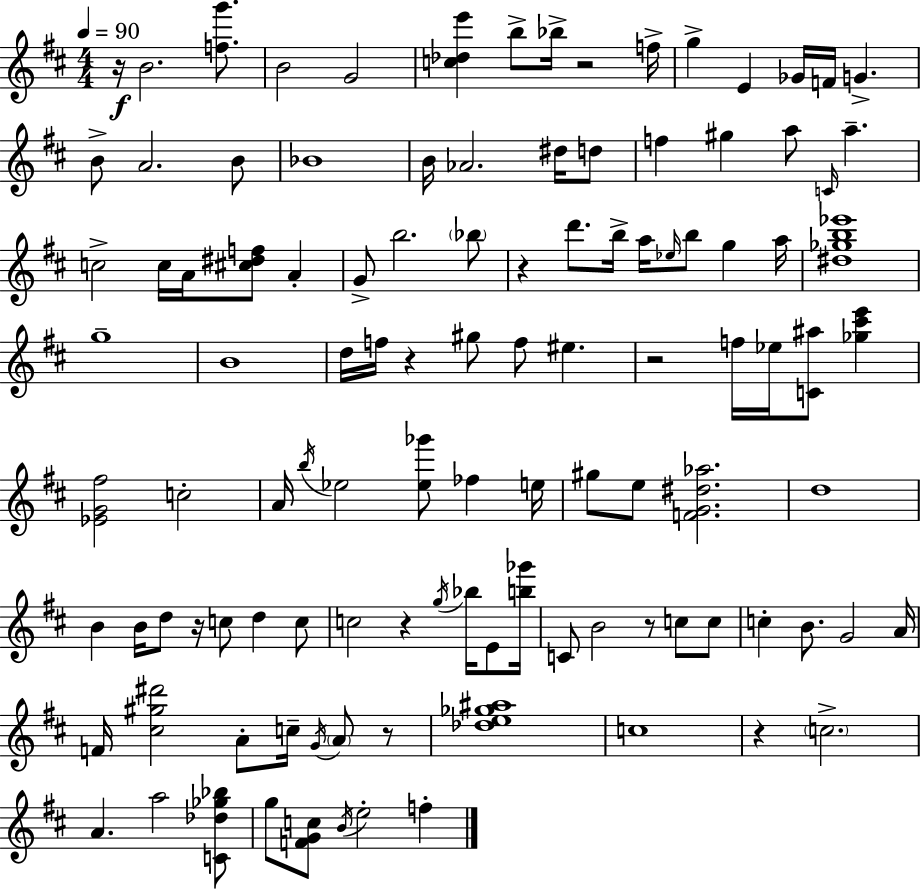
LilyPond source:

{
  \clef treble
  \numericTimeSignature
  \time 4/4
  \key d \major
  \tempo 4 = 90
  r16\f b'2. <f'' g'''>8. | b'2 g'2 | <c'' des'' e'''>4 b''8-> bes''16-> r2 f''16-> | g''4-> e'4 ges'16 f'16 g'4.-> | \break b'8-> a'2. b'8 | bes'1 | b'16 aes'2. dis''16 d''8 | f''4 gis''4 a''8 \grace { c'16 } a''4.-- | \break c''2-> c''16 a'16 <cis'' dis'' f''>8 a'4-. | g'8-> b''2. \parenthesize bes''8 | r4 d'''8. b''16-> a''16 \grace { ees''16 } b''8 g''4 a''16 | <dis'' ges'' b'' ees'''>1 | \break g''1-- | b'1 | d''16 f''16 r4 gis''8 f''8 eis''4. | r2 f''16 ees''16 <c' ais''>8 <ges'' cis''' e'''>4 | \break <ees' g' fis''>2 c''2-. | a'16 \acciaccatura { b''16 } ees''2 <ees'' ges'''>8 fes''4 e''16 | gis''8 e''8 <f' g' dis'' aes''>2. | d''1 | \break b'4 b'16 d''8 r16 c''8 d''4 c''8 | c''2 r4 \acciaccatura { g''16 } bes''16 e'8 <b'' ges'''>16 | c'8 b'2 r8 c''8 c''8 | c''4-. b'8. g'2 a'16 | \break f'16 <cis'' gis'' dis'''>2 a'8-. c''16-- \acciaccatura { g'16 } \parenthesize a'8 r8 | <des'' e'' ges'' ais''>1 | c''1 | r4 \parenthesize c''2.-> | \break a'4. a''2 <c' des'' ges'' bes''>8 | g''8 <f' g' c''>8 \acciaccatura { b'16 } e''2-. f''4-. | \bar "|."
}